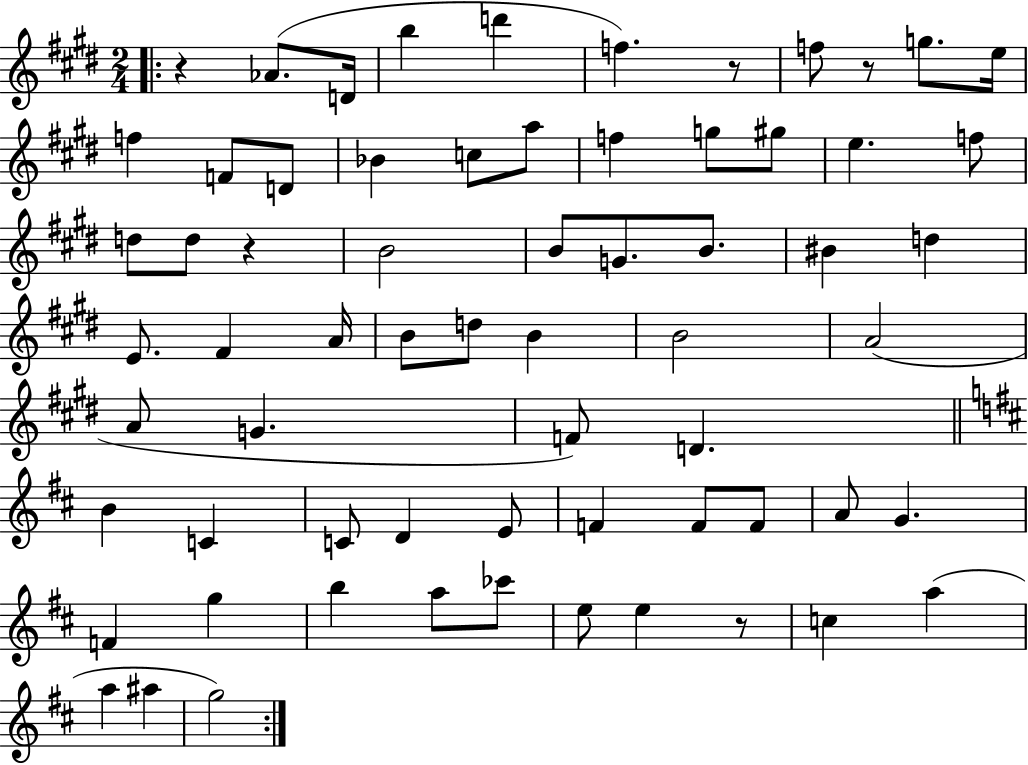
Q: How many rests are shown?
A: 5